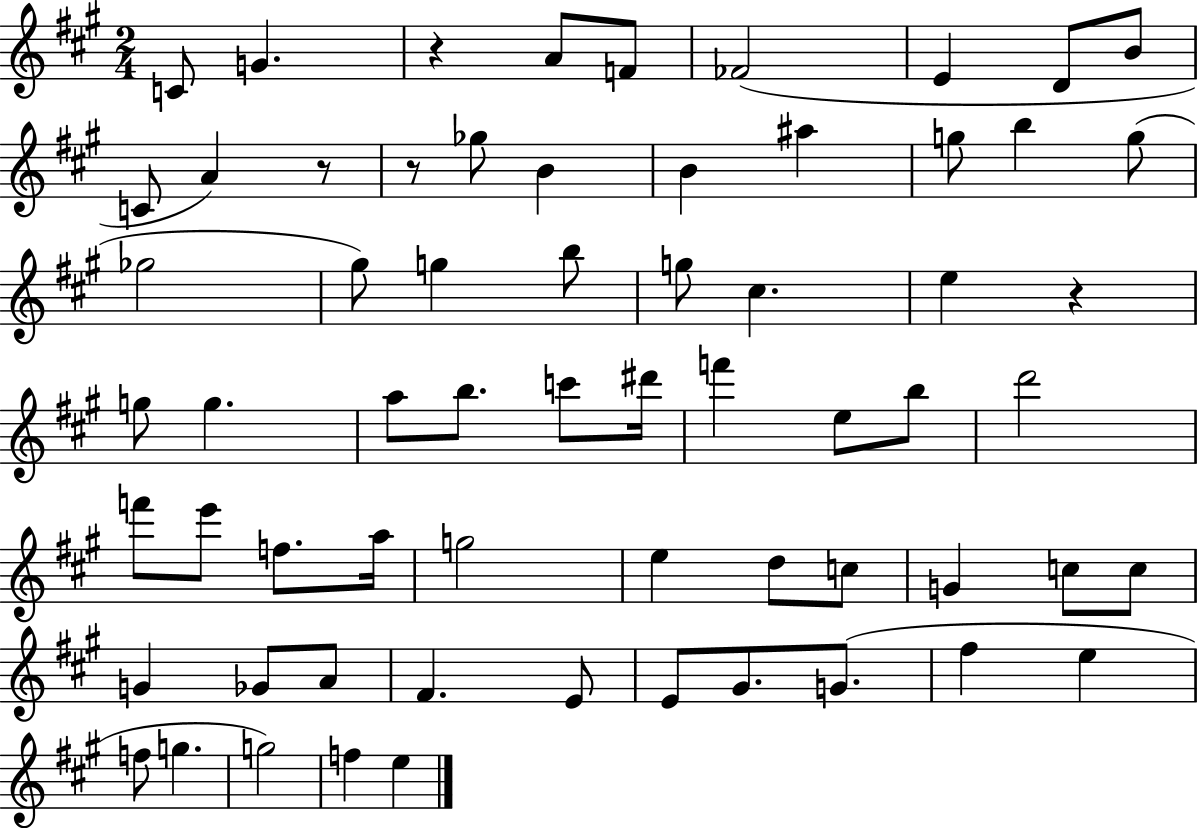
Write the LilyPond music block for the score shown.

{
  \clef treble
  \numericTimeSignature
  \time 2/4
  \key a \major
  c'8 g'4. | r4 a'8 f'8 | fes'2( | e'4 d'8 b'8 | \break c'8 a'4) r8 | r8 ges''8 b'4 | b'4 ais''4 | g''8 b''4 g''8( | \break ges''2 | gis''8) g''4 b''8 | g''8 cis''4. | e''4 r4 | \break g''8 g''4. | a''8 b''8. c'''8 dis'''16 | f'''4 e''8 b''8 | d'''2 | \break f'''8 e'''8 f''8. a''16 | g''2 | e''4 d''8 c''8 | g'4 c''8 c''8 | \break g'4 ges'8 a'8 | fis'4. e'8 | e'8 gis'8. g'8.( | fis''4 e''4 | \break f''8 g''4. | g''2) | f''4 e''4 | \bar "|."
}